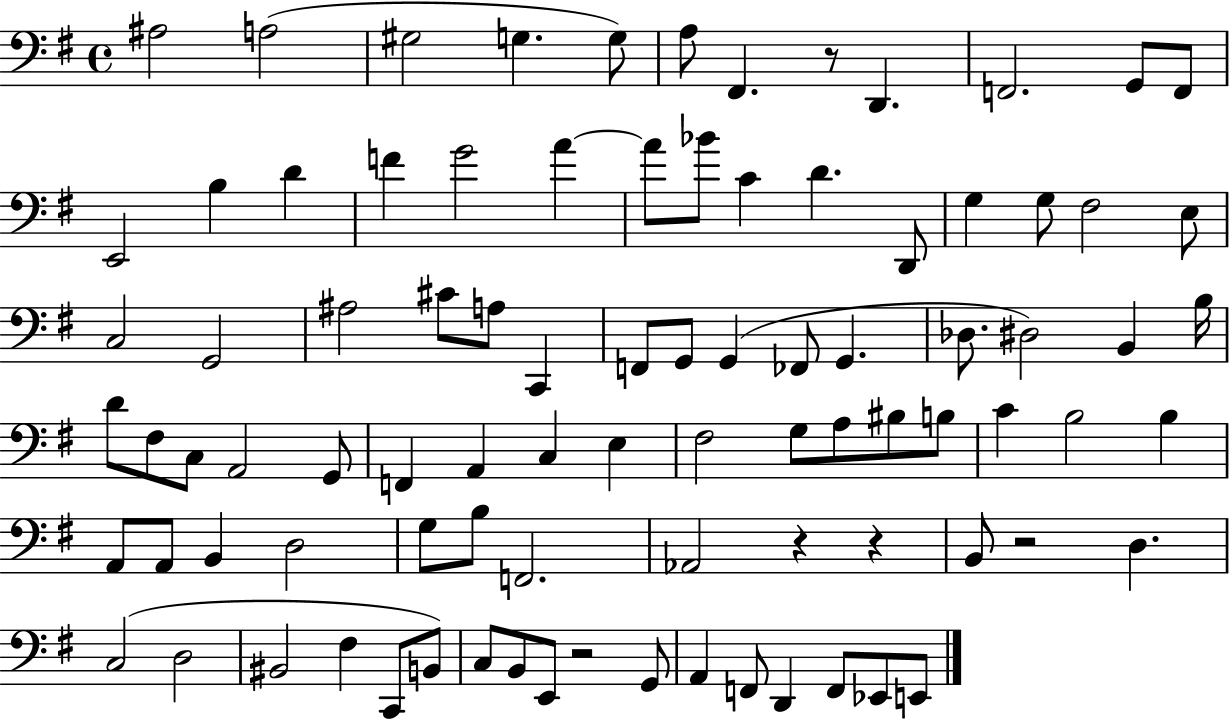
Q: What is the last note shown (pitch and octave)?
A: E2